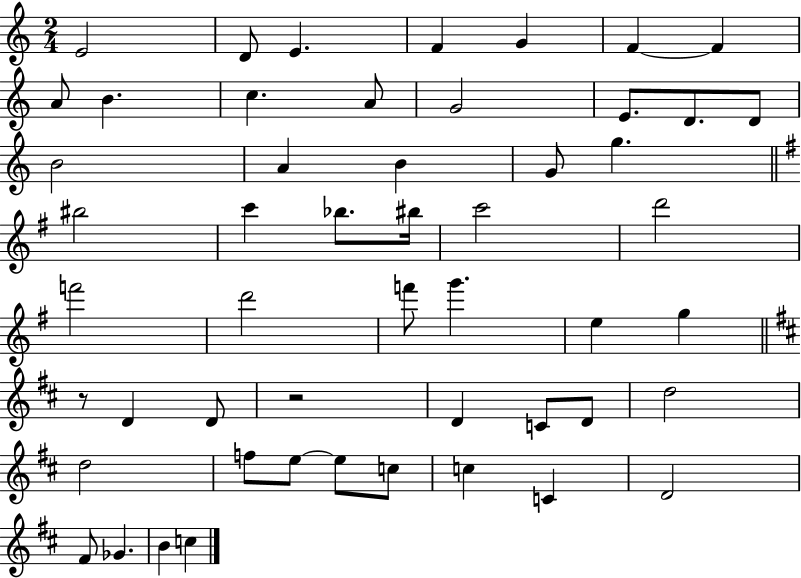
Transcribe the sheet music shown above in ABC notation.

X:1
T:
M:2/4
L:1/8
K:C
E4 | D E3 | F2 G2 | F2- F2 |
A B3 | c3 A | G4 | E3/2 D3/2 D |
B4 | A2 B2 | G g3 ||
K:G
^b4 | c'2 _b3/2 ^b/2 | c'4 | d'4 |
=f'4 | d'4 | =f' g'3 | e2 g2 ||
K:D
z D2 D | z4 | D2 =C D | d4 |
d4 | =f e- e =c | =c2 =C2 | D4 |
F _G3 | B2 =c2 |]